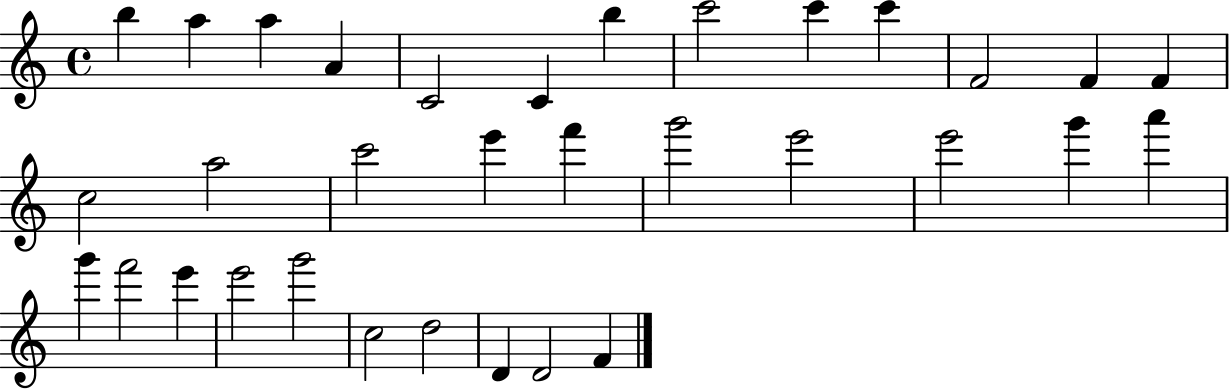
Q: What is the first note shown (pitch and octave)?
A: B5